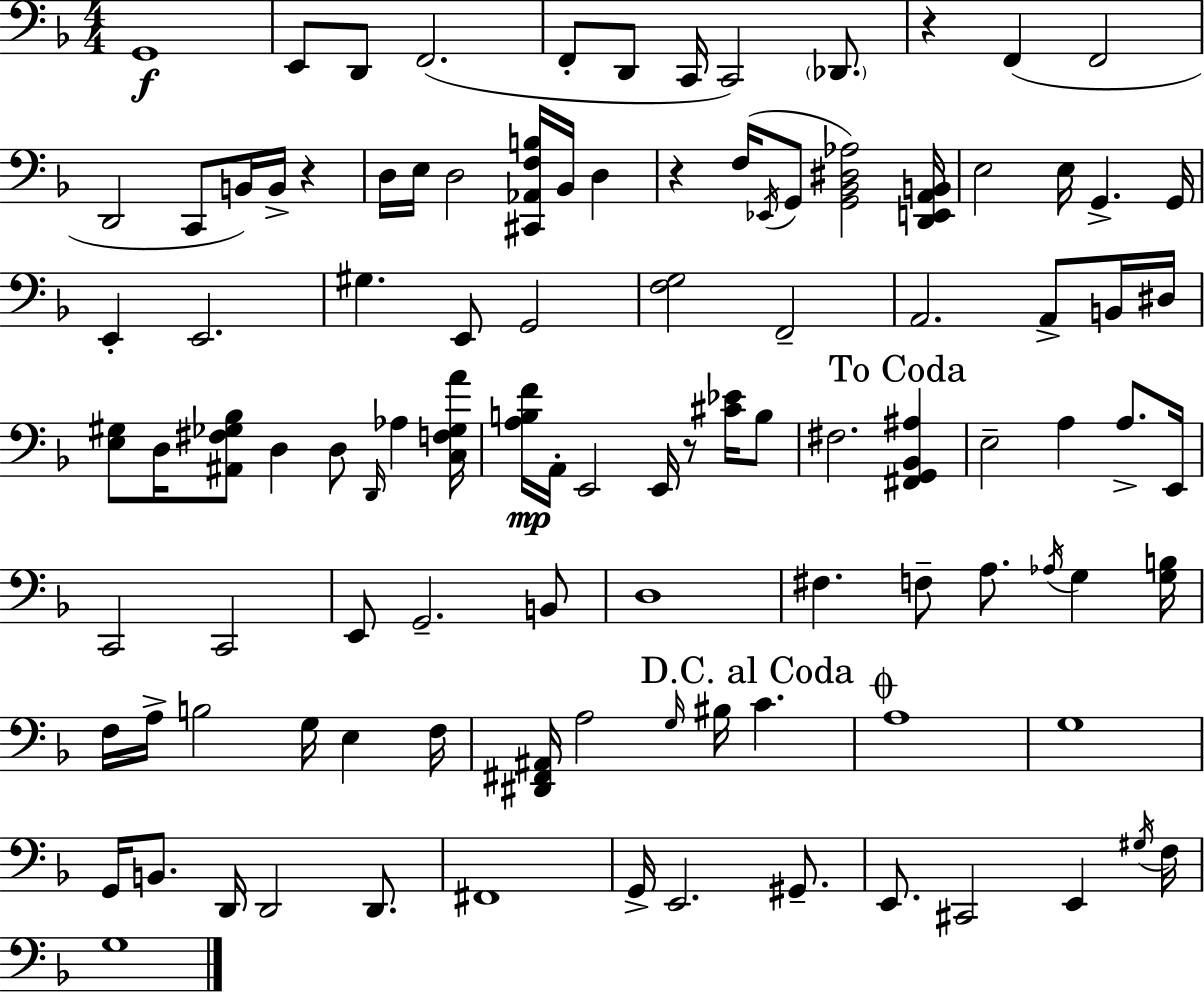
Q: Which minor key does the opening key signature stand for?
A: D minor